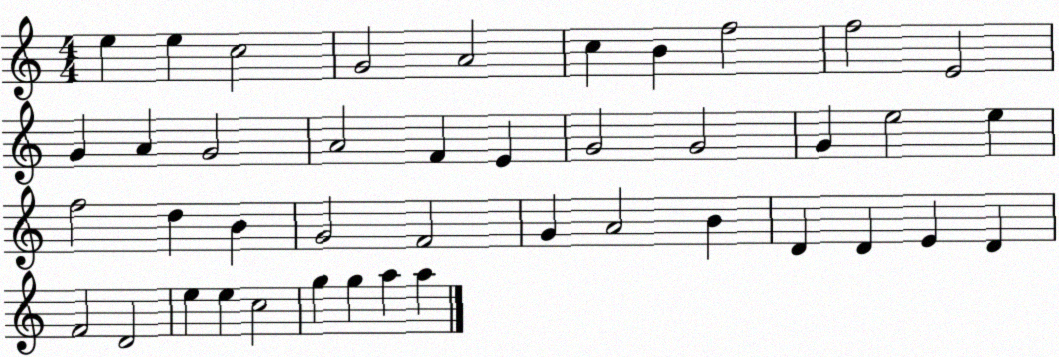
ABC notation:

X:1
T:
M:4/4
L:1/8
K:C
e2 e2 c4 | G4 A4 | c2 B2 f4 | f4 E4 |
G2 A2 G4 | A4 F2 E2 | G4 G4 | G2 e4 e2 |
f4 d2 B2 | G4 F4 | G2 A4 B2 | D2 D2 E2 D2 |
F4 D4 | e2 e2 c4 | g2 g2 a2 a2 |]